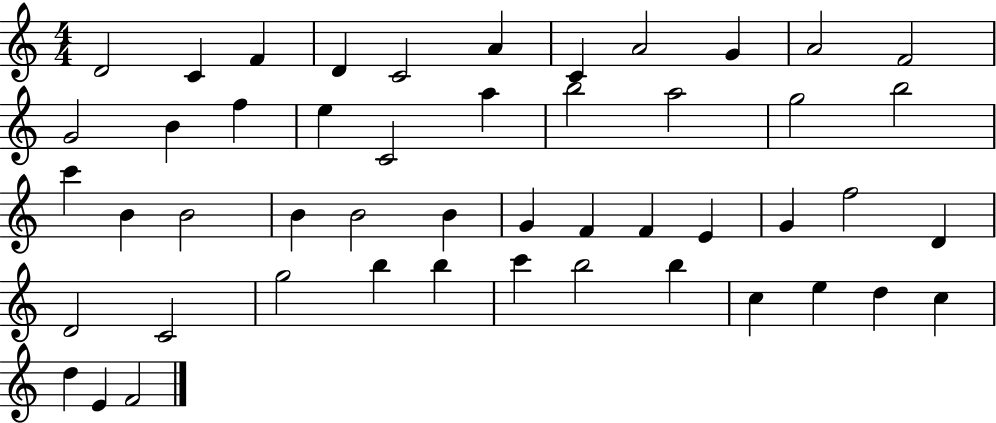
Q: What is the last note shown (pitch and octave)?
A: F4